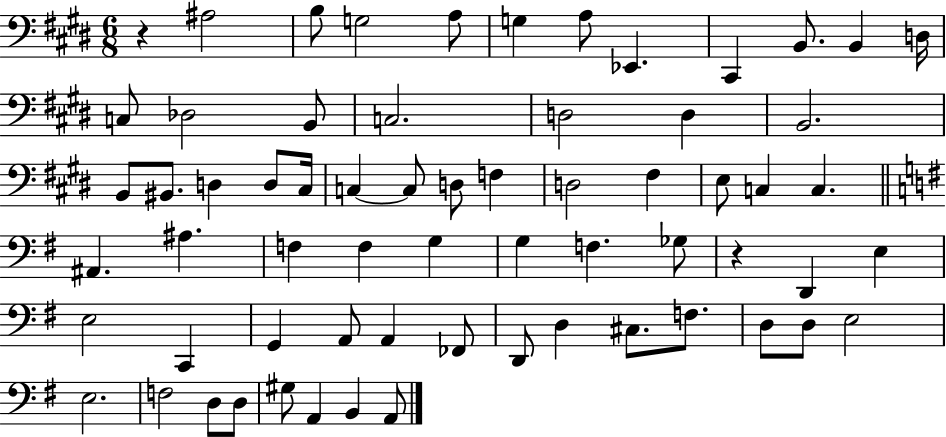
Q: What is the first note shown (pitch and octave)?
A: A#3